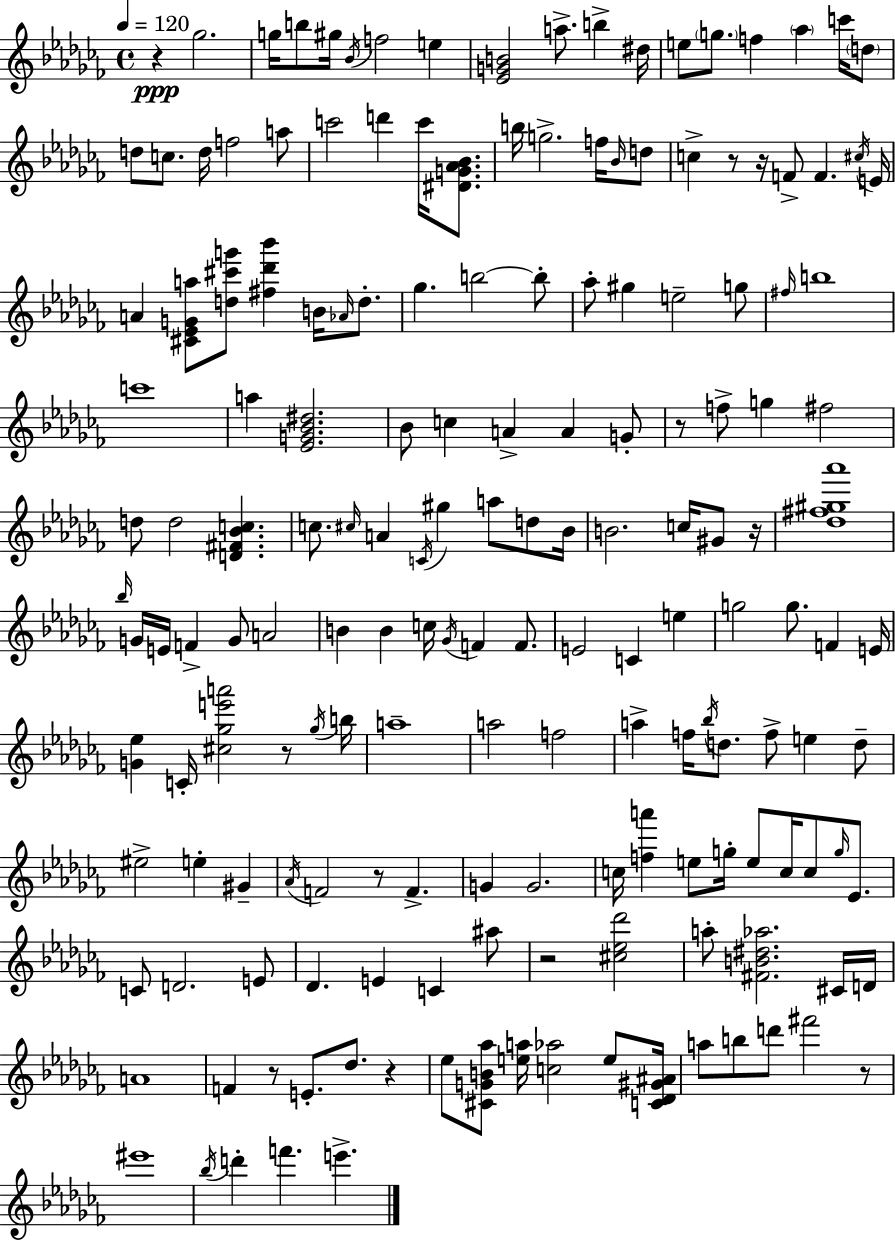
R/q Gb5/h. G5/s B5/e G#5/s {Bb4/s} F5/h E5/q [Eb4,G4,B4]/h A5/e. B5/q D#5/s E5/e G5/e. F5/q Ab5/q C6/s D5/e D5/e C5/e. D5/s F5/h A5/e C6/h D6/q C6/s [D#4,G4,Ab4,Bb4]/e. B5/s G5/h. F5/s {Bb4/s} D5/e C5/q R/e R/s F4/e F4/q. {C#5/s} E4/s A4/q [C#4,Eb4,G4,A5]/e [D5,C#6,G6]/e [F#5,Db6,Bb6]/q B4/s {Ab4/s} D5/e. Gb5/q. B5/h B5/e Ab5/e G#5/q E5/h G5/e {F#5/s} B5/w C6/w A5/q [Eb4,G4,Bb4,D#5]/h. Bb4/e C5/q A4/q A4/q G4/e R/e F5/e G5/q F#5/h D5/e D5/h [D4,F#4,Bb4,C5]/q. C5/e. {C#5/s} A4/q {C4/s} G#5/q A5/e D5/e Bb4/s B4/h. C5/s G#4/e R/s [Db5,F#5,G#5,Ab6]/w {Bb5/s} G4/s E4/s F4/q G4/e A4/h B4/q B4/q C5/s {Gb4/s} F4/q F4/e. E4/h C4/q E5/q G5/h G5/e. F4/q E4/s [G4,Eb5]/q C4/s [C#5,Gb5,E6,A6]/h R/e {Gb5/s} B5/s A5/w A5/h F5/h A5/q F5/s {Bb5/s} D5/e. F5/e E5/q D5/e E#5/h E5/q G#4/q {Ab4/s} F4/h R/e F4/q. G4/q G4/h. C5/s [F5,A6]/q E5/e G5/s E5/e C5/s C5/e {G5/s} Eb4/e. C4/e D4/h. E4/e Db4/q. E4/q C4/q A#5/e R/h [C#5,Eb5,Db6]/h A5/e [F#4,B4,D#5,Ab5]/h. C#4/s D4/s A4/w F4/q R/e E4/e. Db5/e. R/q Eb5/e [C#4,G4,B4,Ab5]/e [E5,A5]/s [C5,Ab5]/h E5/e [C4,Db4,G#4,A#4]/s A5/e B5/e D6/e F#6/h R/e E#6/w {Bb5/s} D6/q F6/q. E6/q.